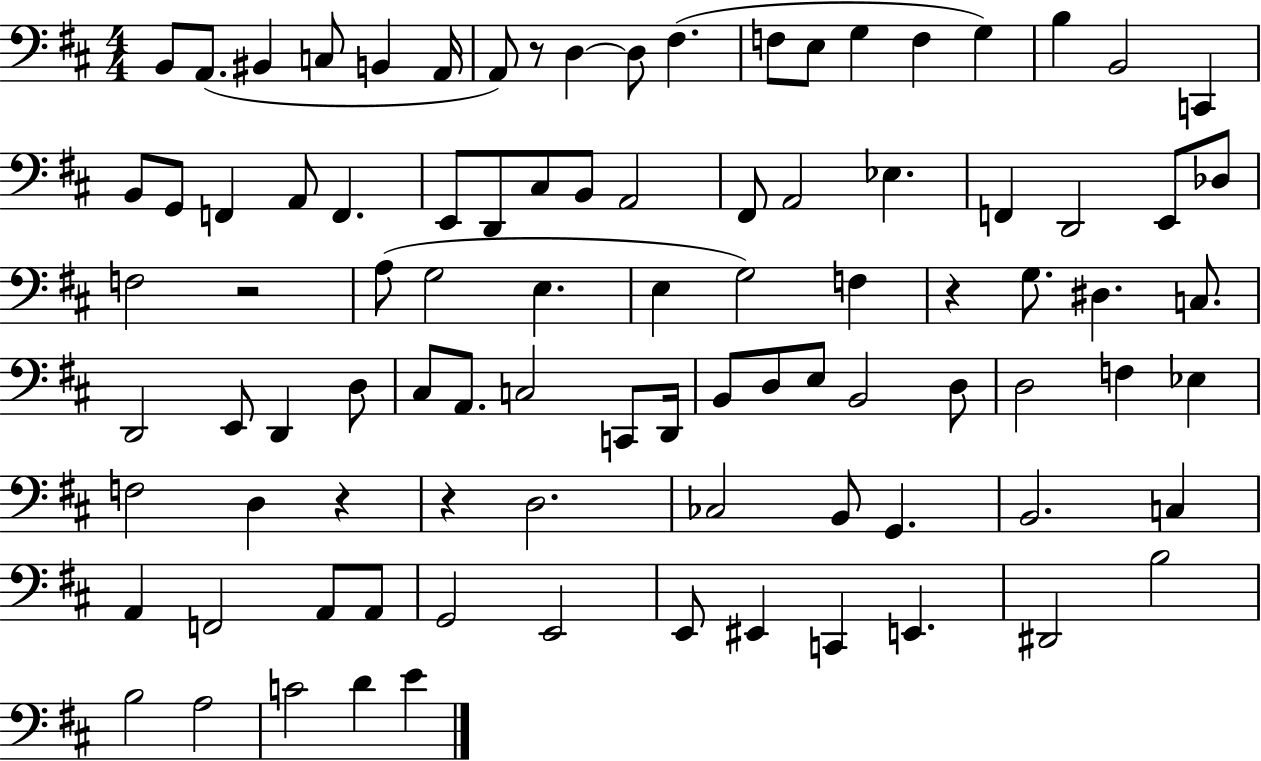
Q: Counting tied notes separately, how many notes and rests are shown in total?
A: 92